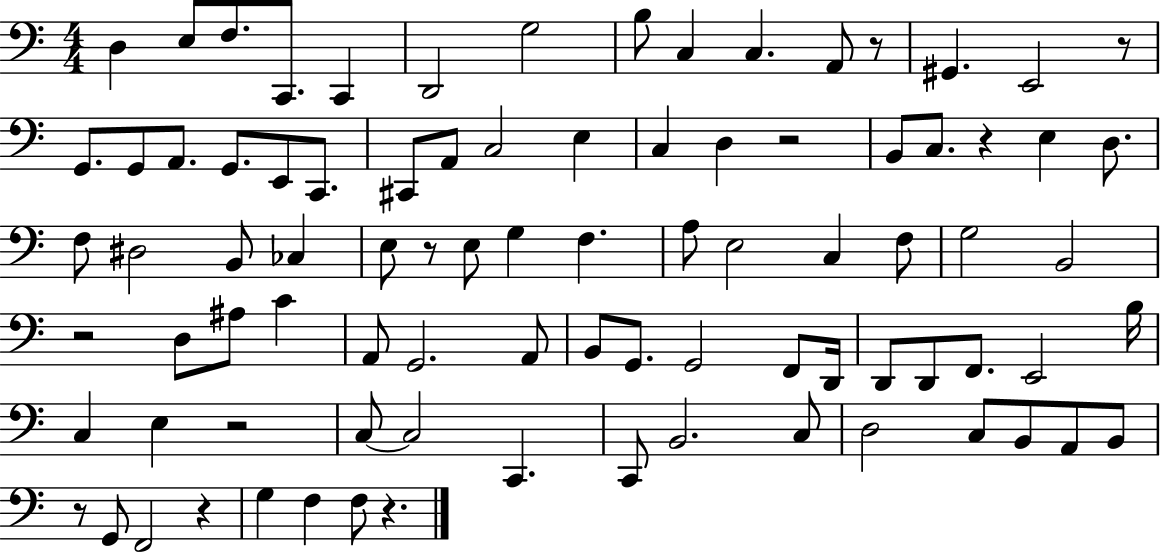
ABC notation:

X:1
T:
M:4/4
L:1/8
K:C clef=bass
D,2 E, F,3/2 C,,3/2 C,,2 | D,,4 G,4 | B, C,2 C,3 A,, z | ^G,,3 E,,4 z |
G,,3/2 G,, A,,3/2 G,,3/2 E,, C,,3/2 | ^C,, A,, =C,4 E,2 | C,2 D,2 z4 | B,, C,3/2 z2 E,2 D,3/2 |
F, ^D,4 B,, _C,2 | E, z E, G,2 F,3 | A, E,4 C,2 F, | G,4 B,,4 |
z4 D, ^A, C2 | A,, G,,6 A,, | B,, G,,3/2 G,,4 F,, D,,/2 | D,, D,, F,,3/2 E,,4 B,/2 |
C,2 E,2 z4 | C,- C,4 C,,3 | C,, B,,6 C, | D,4 C, B,, A,, B,, |
z G,, F,,4 z2 | G,2 F,2 F, z3 |]